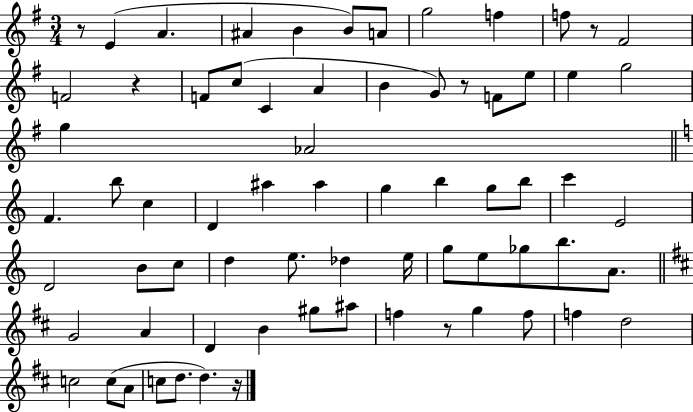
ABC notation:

X:1
T:
M:3/4
L:1/8
K:G
z (E2 A3 | ^A2 B2 B) =A | g4 =f2 | =f z ^F4 |
=F4 z2 | =F (c C2 A2 | B2 G) z =F e | e2 g4 |
g2 _A4 ||
K:C
F3 b c2 | D2 ^a2 ^a2 | g2 b2 g b | c'2 E4 |
D4 B c | d2 e3/2 _d2 e/2 | g e _g b3/2 A3/2 ||
K:D
G4 A2 | D2 B2 ^g ^a | =f2 z g2 =f | =f2 d4 |
=c4 (=c A | =c d3/2 d3) z/2 |]